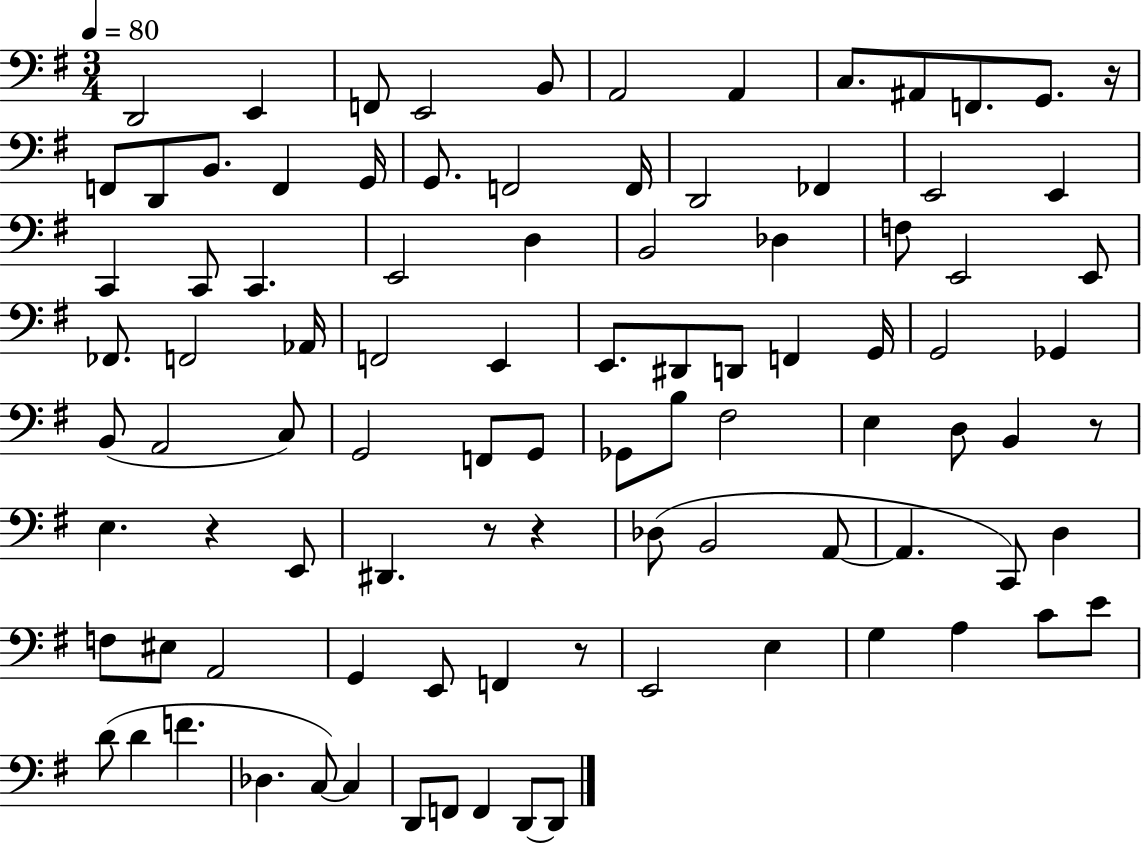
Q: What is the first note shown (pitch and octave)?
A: D2